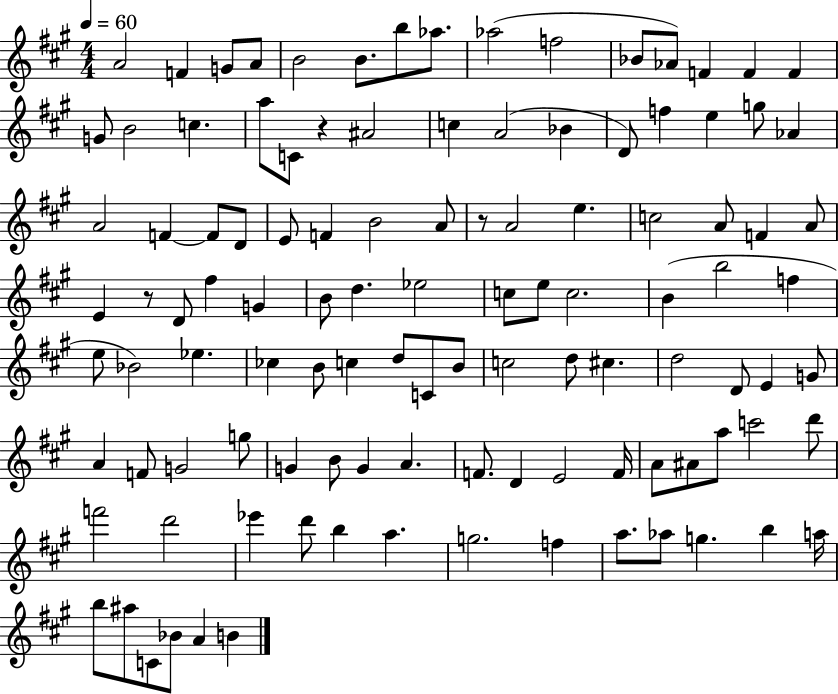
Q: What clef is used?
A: treble